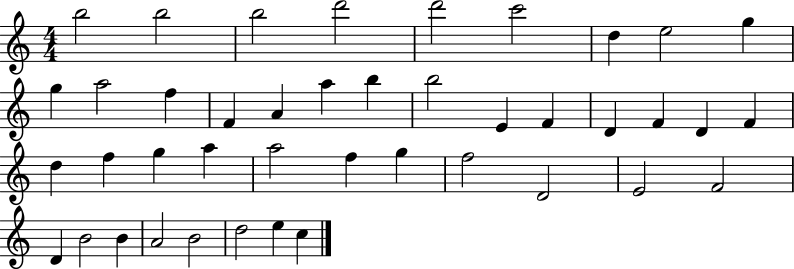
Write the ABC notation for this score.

X:1
T:
M:4/4
L:1/8
K:C
b4 b4 | b4 d'4 | d'4 c'4 | d2 e4 g2 |
g2 a4 f2 | F2 A2 a2 b2 | b4 E2 F2 | D2 F2 D2 F2 |
d2 f2 g2 a2 | a4 f2 g2 | f4 D4 | E4 F4 |
D2 B4 B2 | A4 B4 | d4 e2 c2 |]